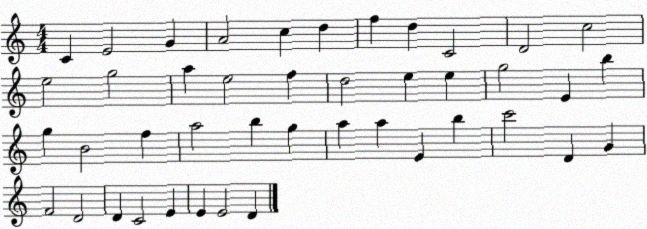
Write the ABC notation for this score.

X:1
T:
M:4/4
L:1/8
K:C
C2 E4 G2 | A4 c2 d2 | f2 d2 C4 | D4 c4 |
e4 g4 | a2 e4 f2 | d4 e2 e2 | g4 E2 b2 |
g2 B4 f2 | a4 b2 g2 | a2 a2 E2 b2 | c'4 D2 G2 |
F4 D4 | D2 C4 E2 | E2 E4 D2 |]